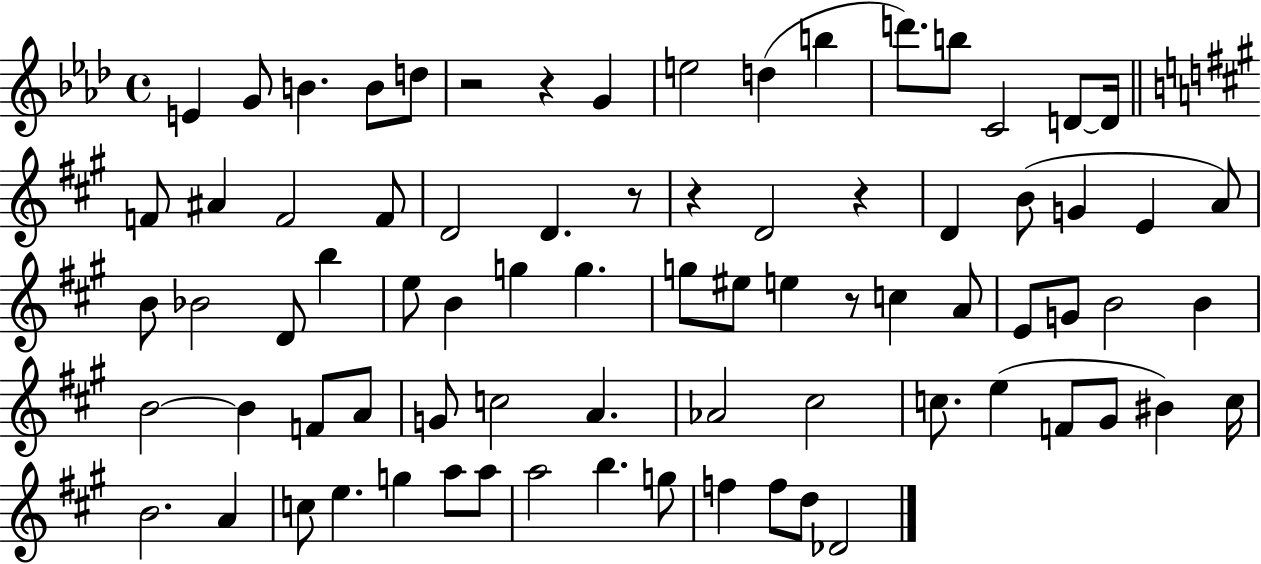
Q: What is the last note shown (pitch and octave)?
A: Db4